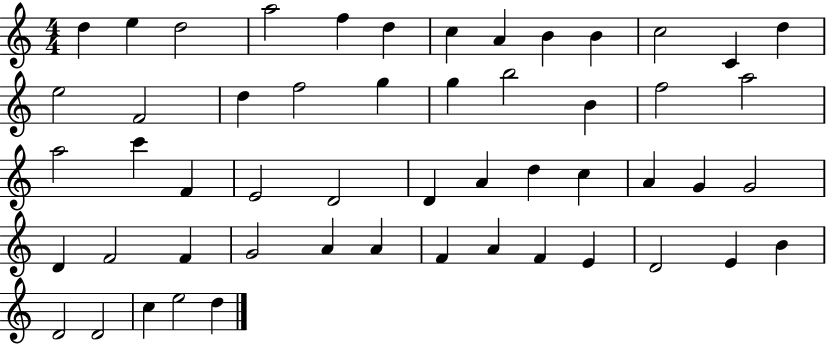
{
  \clef treble
  \numericTimeSignature
  \time 4/4
  \key c \major
  d''4 e''4 d''2 | a''2 f''4 d''4 | c''4 a'4 b'4 b'4 | c''2 c'4 d''4 | \break e''2 f'2 | d''4 f''2 g''4 | g''4 b''2 b'4 | f''2 a''2 | \break a''2 c'''4 f'4 | e'2 d'2 | d'4 a'4 d''4 c''4 | a'4 g'4 g'2 | \break d'4 f'2 f'4 | g'2 a'4 a'4 | f'4 a'4 f'4 e'4 | d'2 e'4 b'4 | \break d'2 d'2 | c''4 e''2 d''4 | \bar "|."
}